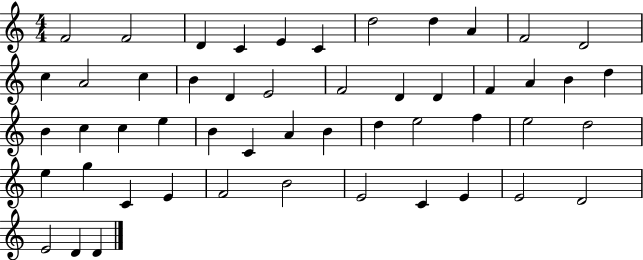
F4/h F4/h D4/q C4/q E4/q C4/q D5/h D5/q A4/q F4/h D4/h C5/q A4/h C5/q B4/q D4/q E4/h F4/h D4/q D4/q F4/q A4/q B4/q D5/q B4/q C5/q C5/q E5/q B4/q C4/q A4/q B4/q D5/q E5/h F5/q E5/h D5/h E5/q G5/q C4/q E4/q F4/h B4/h E4/h C4/q E4/q E4/h D4/h E4/h D4/q D4/q